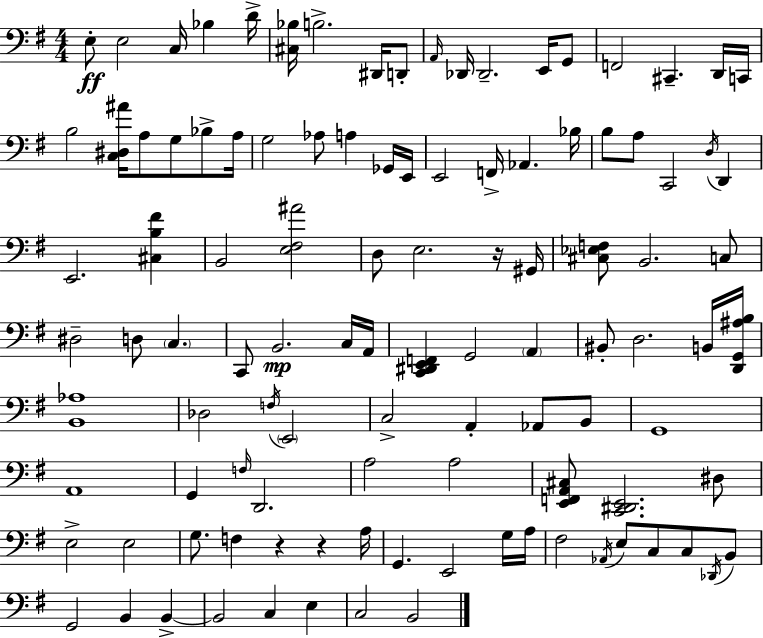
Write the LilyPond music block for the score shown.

{
  \clef bass
  \numericTimeSignature
  \time 4/4
  \key g \major
  e8-.\ff e2 c16 bes4 d'16-> | <cis bes>16 b2.-> dis,16 d,8-. | \grace { a,16 } des,16 des,2.-- e,16 g,8 | f,2 cis,4.-- d,16 c,16 | \break b2 <c dis ais'>16 a8 g8 bes8-> a16 | g2 aes8 a4 ges,16 e,16 | e,2 f,16-> aes,4. bes16 | b8 a8 c,2 \acciaccatura { d16 } d,4 | \break e,2. <cis b fis'>4 | b,2 <e fis ais'>2 | d8 e2. r16 gis,16 | <cis ees f>8 b,2. c8 | \break dis2-- d8 \parenthesize c4. | c,8 b,2.\mp c16 a,16 | <c, dis, e, f,>4 g,2 \parenthesize a,4 | bis,8-. d2. b,16 <d, g, ais b>16 | \break <b, aes>1 | des2 \acciaccatura { f16 } \parenthesize e,2 | c2-> a,4-. aes,8 b,8 | g,1 | \break a,1 | g,4 \grace { f16 } d,2. | a2 a2 | <e, f, a, cis>8 <c, dis, e,>2. dis8 | \break e2-> e2 | g8. f4 r4 r4 a16 | g,4. e,2 g16 a16 | fis2 \acciaccatura { aes,16 } e8 c8 c8 \acciaccatura { des,16 } b,8 | \break g,2 b,4 b,4->~ | b,2 c4 e4 | c2 b,2 | \bar "|."
}